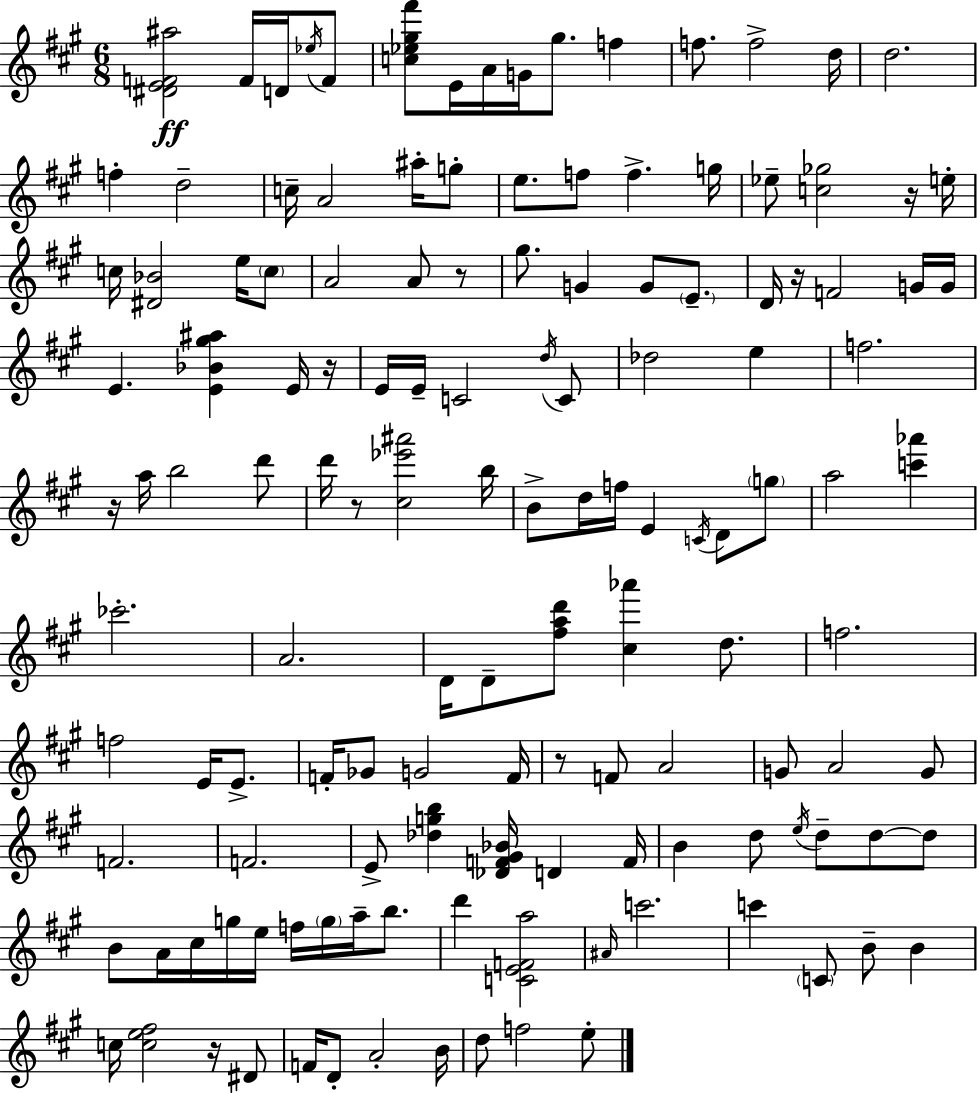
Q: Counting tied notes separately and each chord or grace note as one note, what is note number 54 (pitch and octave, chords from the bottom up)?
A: A5